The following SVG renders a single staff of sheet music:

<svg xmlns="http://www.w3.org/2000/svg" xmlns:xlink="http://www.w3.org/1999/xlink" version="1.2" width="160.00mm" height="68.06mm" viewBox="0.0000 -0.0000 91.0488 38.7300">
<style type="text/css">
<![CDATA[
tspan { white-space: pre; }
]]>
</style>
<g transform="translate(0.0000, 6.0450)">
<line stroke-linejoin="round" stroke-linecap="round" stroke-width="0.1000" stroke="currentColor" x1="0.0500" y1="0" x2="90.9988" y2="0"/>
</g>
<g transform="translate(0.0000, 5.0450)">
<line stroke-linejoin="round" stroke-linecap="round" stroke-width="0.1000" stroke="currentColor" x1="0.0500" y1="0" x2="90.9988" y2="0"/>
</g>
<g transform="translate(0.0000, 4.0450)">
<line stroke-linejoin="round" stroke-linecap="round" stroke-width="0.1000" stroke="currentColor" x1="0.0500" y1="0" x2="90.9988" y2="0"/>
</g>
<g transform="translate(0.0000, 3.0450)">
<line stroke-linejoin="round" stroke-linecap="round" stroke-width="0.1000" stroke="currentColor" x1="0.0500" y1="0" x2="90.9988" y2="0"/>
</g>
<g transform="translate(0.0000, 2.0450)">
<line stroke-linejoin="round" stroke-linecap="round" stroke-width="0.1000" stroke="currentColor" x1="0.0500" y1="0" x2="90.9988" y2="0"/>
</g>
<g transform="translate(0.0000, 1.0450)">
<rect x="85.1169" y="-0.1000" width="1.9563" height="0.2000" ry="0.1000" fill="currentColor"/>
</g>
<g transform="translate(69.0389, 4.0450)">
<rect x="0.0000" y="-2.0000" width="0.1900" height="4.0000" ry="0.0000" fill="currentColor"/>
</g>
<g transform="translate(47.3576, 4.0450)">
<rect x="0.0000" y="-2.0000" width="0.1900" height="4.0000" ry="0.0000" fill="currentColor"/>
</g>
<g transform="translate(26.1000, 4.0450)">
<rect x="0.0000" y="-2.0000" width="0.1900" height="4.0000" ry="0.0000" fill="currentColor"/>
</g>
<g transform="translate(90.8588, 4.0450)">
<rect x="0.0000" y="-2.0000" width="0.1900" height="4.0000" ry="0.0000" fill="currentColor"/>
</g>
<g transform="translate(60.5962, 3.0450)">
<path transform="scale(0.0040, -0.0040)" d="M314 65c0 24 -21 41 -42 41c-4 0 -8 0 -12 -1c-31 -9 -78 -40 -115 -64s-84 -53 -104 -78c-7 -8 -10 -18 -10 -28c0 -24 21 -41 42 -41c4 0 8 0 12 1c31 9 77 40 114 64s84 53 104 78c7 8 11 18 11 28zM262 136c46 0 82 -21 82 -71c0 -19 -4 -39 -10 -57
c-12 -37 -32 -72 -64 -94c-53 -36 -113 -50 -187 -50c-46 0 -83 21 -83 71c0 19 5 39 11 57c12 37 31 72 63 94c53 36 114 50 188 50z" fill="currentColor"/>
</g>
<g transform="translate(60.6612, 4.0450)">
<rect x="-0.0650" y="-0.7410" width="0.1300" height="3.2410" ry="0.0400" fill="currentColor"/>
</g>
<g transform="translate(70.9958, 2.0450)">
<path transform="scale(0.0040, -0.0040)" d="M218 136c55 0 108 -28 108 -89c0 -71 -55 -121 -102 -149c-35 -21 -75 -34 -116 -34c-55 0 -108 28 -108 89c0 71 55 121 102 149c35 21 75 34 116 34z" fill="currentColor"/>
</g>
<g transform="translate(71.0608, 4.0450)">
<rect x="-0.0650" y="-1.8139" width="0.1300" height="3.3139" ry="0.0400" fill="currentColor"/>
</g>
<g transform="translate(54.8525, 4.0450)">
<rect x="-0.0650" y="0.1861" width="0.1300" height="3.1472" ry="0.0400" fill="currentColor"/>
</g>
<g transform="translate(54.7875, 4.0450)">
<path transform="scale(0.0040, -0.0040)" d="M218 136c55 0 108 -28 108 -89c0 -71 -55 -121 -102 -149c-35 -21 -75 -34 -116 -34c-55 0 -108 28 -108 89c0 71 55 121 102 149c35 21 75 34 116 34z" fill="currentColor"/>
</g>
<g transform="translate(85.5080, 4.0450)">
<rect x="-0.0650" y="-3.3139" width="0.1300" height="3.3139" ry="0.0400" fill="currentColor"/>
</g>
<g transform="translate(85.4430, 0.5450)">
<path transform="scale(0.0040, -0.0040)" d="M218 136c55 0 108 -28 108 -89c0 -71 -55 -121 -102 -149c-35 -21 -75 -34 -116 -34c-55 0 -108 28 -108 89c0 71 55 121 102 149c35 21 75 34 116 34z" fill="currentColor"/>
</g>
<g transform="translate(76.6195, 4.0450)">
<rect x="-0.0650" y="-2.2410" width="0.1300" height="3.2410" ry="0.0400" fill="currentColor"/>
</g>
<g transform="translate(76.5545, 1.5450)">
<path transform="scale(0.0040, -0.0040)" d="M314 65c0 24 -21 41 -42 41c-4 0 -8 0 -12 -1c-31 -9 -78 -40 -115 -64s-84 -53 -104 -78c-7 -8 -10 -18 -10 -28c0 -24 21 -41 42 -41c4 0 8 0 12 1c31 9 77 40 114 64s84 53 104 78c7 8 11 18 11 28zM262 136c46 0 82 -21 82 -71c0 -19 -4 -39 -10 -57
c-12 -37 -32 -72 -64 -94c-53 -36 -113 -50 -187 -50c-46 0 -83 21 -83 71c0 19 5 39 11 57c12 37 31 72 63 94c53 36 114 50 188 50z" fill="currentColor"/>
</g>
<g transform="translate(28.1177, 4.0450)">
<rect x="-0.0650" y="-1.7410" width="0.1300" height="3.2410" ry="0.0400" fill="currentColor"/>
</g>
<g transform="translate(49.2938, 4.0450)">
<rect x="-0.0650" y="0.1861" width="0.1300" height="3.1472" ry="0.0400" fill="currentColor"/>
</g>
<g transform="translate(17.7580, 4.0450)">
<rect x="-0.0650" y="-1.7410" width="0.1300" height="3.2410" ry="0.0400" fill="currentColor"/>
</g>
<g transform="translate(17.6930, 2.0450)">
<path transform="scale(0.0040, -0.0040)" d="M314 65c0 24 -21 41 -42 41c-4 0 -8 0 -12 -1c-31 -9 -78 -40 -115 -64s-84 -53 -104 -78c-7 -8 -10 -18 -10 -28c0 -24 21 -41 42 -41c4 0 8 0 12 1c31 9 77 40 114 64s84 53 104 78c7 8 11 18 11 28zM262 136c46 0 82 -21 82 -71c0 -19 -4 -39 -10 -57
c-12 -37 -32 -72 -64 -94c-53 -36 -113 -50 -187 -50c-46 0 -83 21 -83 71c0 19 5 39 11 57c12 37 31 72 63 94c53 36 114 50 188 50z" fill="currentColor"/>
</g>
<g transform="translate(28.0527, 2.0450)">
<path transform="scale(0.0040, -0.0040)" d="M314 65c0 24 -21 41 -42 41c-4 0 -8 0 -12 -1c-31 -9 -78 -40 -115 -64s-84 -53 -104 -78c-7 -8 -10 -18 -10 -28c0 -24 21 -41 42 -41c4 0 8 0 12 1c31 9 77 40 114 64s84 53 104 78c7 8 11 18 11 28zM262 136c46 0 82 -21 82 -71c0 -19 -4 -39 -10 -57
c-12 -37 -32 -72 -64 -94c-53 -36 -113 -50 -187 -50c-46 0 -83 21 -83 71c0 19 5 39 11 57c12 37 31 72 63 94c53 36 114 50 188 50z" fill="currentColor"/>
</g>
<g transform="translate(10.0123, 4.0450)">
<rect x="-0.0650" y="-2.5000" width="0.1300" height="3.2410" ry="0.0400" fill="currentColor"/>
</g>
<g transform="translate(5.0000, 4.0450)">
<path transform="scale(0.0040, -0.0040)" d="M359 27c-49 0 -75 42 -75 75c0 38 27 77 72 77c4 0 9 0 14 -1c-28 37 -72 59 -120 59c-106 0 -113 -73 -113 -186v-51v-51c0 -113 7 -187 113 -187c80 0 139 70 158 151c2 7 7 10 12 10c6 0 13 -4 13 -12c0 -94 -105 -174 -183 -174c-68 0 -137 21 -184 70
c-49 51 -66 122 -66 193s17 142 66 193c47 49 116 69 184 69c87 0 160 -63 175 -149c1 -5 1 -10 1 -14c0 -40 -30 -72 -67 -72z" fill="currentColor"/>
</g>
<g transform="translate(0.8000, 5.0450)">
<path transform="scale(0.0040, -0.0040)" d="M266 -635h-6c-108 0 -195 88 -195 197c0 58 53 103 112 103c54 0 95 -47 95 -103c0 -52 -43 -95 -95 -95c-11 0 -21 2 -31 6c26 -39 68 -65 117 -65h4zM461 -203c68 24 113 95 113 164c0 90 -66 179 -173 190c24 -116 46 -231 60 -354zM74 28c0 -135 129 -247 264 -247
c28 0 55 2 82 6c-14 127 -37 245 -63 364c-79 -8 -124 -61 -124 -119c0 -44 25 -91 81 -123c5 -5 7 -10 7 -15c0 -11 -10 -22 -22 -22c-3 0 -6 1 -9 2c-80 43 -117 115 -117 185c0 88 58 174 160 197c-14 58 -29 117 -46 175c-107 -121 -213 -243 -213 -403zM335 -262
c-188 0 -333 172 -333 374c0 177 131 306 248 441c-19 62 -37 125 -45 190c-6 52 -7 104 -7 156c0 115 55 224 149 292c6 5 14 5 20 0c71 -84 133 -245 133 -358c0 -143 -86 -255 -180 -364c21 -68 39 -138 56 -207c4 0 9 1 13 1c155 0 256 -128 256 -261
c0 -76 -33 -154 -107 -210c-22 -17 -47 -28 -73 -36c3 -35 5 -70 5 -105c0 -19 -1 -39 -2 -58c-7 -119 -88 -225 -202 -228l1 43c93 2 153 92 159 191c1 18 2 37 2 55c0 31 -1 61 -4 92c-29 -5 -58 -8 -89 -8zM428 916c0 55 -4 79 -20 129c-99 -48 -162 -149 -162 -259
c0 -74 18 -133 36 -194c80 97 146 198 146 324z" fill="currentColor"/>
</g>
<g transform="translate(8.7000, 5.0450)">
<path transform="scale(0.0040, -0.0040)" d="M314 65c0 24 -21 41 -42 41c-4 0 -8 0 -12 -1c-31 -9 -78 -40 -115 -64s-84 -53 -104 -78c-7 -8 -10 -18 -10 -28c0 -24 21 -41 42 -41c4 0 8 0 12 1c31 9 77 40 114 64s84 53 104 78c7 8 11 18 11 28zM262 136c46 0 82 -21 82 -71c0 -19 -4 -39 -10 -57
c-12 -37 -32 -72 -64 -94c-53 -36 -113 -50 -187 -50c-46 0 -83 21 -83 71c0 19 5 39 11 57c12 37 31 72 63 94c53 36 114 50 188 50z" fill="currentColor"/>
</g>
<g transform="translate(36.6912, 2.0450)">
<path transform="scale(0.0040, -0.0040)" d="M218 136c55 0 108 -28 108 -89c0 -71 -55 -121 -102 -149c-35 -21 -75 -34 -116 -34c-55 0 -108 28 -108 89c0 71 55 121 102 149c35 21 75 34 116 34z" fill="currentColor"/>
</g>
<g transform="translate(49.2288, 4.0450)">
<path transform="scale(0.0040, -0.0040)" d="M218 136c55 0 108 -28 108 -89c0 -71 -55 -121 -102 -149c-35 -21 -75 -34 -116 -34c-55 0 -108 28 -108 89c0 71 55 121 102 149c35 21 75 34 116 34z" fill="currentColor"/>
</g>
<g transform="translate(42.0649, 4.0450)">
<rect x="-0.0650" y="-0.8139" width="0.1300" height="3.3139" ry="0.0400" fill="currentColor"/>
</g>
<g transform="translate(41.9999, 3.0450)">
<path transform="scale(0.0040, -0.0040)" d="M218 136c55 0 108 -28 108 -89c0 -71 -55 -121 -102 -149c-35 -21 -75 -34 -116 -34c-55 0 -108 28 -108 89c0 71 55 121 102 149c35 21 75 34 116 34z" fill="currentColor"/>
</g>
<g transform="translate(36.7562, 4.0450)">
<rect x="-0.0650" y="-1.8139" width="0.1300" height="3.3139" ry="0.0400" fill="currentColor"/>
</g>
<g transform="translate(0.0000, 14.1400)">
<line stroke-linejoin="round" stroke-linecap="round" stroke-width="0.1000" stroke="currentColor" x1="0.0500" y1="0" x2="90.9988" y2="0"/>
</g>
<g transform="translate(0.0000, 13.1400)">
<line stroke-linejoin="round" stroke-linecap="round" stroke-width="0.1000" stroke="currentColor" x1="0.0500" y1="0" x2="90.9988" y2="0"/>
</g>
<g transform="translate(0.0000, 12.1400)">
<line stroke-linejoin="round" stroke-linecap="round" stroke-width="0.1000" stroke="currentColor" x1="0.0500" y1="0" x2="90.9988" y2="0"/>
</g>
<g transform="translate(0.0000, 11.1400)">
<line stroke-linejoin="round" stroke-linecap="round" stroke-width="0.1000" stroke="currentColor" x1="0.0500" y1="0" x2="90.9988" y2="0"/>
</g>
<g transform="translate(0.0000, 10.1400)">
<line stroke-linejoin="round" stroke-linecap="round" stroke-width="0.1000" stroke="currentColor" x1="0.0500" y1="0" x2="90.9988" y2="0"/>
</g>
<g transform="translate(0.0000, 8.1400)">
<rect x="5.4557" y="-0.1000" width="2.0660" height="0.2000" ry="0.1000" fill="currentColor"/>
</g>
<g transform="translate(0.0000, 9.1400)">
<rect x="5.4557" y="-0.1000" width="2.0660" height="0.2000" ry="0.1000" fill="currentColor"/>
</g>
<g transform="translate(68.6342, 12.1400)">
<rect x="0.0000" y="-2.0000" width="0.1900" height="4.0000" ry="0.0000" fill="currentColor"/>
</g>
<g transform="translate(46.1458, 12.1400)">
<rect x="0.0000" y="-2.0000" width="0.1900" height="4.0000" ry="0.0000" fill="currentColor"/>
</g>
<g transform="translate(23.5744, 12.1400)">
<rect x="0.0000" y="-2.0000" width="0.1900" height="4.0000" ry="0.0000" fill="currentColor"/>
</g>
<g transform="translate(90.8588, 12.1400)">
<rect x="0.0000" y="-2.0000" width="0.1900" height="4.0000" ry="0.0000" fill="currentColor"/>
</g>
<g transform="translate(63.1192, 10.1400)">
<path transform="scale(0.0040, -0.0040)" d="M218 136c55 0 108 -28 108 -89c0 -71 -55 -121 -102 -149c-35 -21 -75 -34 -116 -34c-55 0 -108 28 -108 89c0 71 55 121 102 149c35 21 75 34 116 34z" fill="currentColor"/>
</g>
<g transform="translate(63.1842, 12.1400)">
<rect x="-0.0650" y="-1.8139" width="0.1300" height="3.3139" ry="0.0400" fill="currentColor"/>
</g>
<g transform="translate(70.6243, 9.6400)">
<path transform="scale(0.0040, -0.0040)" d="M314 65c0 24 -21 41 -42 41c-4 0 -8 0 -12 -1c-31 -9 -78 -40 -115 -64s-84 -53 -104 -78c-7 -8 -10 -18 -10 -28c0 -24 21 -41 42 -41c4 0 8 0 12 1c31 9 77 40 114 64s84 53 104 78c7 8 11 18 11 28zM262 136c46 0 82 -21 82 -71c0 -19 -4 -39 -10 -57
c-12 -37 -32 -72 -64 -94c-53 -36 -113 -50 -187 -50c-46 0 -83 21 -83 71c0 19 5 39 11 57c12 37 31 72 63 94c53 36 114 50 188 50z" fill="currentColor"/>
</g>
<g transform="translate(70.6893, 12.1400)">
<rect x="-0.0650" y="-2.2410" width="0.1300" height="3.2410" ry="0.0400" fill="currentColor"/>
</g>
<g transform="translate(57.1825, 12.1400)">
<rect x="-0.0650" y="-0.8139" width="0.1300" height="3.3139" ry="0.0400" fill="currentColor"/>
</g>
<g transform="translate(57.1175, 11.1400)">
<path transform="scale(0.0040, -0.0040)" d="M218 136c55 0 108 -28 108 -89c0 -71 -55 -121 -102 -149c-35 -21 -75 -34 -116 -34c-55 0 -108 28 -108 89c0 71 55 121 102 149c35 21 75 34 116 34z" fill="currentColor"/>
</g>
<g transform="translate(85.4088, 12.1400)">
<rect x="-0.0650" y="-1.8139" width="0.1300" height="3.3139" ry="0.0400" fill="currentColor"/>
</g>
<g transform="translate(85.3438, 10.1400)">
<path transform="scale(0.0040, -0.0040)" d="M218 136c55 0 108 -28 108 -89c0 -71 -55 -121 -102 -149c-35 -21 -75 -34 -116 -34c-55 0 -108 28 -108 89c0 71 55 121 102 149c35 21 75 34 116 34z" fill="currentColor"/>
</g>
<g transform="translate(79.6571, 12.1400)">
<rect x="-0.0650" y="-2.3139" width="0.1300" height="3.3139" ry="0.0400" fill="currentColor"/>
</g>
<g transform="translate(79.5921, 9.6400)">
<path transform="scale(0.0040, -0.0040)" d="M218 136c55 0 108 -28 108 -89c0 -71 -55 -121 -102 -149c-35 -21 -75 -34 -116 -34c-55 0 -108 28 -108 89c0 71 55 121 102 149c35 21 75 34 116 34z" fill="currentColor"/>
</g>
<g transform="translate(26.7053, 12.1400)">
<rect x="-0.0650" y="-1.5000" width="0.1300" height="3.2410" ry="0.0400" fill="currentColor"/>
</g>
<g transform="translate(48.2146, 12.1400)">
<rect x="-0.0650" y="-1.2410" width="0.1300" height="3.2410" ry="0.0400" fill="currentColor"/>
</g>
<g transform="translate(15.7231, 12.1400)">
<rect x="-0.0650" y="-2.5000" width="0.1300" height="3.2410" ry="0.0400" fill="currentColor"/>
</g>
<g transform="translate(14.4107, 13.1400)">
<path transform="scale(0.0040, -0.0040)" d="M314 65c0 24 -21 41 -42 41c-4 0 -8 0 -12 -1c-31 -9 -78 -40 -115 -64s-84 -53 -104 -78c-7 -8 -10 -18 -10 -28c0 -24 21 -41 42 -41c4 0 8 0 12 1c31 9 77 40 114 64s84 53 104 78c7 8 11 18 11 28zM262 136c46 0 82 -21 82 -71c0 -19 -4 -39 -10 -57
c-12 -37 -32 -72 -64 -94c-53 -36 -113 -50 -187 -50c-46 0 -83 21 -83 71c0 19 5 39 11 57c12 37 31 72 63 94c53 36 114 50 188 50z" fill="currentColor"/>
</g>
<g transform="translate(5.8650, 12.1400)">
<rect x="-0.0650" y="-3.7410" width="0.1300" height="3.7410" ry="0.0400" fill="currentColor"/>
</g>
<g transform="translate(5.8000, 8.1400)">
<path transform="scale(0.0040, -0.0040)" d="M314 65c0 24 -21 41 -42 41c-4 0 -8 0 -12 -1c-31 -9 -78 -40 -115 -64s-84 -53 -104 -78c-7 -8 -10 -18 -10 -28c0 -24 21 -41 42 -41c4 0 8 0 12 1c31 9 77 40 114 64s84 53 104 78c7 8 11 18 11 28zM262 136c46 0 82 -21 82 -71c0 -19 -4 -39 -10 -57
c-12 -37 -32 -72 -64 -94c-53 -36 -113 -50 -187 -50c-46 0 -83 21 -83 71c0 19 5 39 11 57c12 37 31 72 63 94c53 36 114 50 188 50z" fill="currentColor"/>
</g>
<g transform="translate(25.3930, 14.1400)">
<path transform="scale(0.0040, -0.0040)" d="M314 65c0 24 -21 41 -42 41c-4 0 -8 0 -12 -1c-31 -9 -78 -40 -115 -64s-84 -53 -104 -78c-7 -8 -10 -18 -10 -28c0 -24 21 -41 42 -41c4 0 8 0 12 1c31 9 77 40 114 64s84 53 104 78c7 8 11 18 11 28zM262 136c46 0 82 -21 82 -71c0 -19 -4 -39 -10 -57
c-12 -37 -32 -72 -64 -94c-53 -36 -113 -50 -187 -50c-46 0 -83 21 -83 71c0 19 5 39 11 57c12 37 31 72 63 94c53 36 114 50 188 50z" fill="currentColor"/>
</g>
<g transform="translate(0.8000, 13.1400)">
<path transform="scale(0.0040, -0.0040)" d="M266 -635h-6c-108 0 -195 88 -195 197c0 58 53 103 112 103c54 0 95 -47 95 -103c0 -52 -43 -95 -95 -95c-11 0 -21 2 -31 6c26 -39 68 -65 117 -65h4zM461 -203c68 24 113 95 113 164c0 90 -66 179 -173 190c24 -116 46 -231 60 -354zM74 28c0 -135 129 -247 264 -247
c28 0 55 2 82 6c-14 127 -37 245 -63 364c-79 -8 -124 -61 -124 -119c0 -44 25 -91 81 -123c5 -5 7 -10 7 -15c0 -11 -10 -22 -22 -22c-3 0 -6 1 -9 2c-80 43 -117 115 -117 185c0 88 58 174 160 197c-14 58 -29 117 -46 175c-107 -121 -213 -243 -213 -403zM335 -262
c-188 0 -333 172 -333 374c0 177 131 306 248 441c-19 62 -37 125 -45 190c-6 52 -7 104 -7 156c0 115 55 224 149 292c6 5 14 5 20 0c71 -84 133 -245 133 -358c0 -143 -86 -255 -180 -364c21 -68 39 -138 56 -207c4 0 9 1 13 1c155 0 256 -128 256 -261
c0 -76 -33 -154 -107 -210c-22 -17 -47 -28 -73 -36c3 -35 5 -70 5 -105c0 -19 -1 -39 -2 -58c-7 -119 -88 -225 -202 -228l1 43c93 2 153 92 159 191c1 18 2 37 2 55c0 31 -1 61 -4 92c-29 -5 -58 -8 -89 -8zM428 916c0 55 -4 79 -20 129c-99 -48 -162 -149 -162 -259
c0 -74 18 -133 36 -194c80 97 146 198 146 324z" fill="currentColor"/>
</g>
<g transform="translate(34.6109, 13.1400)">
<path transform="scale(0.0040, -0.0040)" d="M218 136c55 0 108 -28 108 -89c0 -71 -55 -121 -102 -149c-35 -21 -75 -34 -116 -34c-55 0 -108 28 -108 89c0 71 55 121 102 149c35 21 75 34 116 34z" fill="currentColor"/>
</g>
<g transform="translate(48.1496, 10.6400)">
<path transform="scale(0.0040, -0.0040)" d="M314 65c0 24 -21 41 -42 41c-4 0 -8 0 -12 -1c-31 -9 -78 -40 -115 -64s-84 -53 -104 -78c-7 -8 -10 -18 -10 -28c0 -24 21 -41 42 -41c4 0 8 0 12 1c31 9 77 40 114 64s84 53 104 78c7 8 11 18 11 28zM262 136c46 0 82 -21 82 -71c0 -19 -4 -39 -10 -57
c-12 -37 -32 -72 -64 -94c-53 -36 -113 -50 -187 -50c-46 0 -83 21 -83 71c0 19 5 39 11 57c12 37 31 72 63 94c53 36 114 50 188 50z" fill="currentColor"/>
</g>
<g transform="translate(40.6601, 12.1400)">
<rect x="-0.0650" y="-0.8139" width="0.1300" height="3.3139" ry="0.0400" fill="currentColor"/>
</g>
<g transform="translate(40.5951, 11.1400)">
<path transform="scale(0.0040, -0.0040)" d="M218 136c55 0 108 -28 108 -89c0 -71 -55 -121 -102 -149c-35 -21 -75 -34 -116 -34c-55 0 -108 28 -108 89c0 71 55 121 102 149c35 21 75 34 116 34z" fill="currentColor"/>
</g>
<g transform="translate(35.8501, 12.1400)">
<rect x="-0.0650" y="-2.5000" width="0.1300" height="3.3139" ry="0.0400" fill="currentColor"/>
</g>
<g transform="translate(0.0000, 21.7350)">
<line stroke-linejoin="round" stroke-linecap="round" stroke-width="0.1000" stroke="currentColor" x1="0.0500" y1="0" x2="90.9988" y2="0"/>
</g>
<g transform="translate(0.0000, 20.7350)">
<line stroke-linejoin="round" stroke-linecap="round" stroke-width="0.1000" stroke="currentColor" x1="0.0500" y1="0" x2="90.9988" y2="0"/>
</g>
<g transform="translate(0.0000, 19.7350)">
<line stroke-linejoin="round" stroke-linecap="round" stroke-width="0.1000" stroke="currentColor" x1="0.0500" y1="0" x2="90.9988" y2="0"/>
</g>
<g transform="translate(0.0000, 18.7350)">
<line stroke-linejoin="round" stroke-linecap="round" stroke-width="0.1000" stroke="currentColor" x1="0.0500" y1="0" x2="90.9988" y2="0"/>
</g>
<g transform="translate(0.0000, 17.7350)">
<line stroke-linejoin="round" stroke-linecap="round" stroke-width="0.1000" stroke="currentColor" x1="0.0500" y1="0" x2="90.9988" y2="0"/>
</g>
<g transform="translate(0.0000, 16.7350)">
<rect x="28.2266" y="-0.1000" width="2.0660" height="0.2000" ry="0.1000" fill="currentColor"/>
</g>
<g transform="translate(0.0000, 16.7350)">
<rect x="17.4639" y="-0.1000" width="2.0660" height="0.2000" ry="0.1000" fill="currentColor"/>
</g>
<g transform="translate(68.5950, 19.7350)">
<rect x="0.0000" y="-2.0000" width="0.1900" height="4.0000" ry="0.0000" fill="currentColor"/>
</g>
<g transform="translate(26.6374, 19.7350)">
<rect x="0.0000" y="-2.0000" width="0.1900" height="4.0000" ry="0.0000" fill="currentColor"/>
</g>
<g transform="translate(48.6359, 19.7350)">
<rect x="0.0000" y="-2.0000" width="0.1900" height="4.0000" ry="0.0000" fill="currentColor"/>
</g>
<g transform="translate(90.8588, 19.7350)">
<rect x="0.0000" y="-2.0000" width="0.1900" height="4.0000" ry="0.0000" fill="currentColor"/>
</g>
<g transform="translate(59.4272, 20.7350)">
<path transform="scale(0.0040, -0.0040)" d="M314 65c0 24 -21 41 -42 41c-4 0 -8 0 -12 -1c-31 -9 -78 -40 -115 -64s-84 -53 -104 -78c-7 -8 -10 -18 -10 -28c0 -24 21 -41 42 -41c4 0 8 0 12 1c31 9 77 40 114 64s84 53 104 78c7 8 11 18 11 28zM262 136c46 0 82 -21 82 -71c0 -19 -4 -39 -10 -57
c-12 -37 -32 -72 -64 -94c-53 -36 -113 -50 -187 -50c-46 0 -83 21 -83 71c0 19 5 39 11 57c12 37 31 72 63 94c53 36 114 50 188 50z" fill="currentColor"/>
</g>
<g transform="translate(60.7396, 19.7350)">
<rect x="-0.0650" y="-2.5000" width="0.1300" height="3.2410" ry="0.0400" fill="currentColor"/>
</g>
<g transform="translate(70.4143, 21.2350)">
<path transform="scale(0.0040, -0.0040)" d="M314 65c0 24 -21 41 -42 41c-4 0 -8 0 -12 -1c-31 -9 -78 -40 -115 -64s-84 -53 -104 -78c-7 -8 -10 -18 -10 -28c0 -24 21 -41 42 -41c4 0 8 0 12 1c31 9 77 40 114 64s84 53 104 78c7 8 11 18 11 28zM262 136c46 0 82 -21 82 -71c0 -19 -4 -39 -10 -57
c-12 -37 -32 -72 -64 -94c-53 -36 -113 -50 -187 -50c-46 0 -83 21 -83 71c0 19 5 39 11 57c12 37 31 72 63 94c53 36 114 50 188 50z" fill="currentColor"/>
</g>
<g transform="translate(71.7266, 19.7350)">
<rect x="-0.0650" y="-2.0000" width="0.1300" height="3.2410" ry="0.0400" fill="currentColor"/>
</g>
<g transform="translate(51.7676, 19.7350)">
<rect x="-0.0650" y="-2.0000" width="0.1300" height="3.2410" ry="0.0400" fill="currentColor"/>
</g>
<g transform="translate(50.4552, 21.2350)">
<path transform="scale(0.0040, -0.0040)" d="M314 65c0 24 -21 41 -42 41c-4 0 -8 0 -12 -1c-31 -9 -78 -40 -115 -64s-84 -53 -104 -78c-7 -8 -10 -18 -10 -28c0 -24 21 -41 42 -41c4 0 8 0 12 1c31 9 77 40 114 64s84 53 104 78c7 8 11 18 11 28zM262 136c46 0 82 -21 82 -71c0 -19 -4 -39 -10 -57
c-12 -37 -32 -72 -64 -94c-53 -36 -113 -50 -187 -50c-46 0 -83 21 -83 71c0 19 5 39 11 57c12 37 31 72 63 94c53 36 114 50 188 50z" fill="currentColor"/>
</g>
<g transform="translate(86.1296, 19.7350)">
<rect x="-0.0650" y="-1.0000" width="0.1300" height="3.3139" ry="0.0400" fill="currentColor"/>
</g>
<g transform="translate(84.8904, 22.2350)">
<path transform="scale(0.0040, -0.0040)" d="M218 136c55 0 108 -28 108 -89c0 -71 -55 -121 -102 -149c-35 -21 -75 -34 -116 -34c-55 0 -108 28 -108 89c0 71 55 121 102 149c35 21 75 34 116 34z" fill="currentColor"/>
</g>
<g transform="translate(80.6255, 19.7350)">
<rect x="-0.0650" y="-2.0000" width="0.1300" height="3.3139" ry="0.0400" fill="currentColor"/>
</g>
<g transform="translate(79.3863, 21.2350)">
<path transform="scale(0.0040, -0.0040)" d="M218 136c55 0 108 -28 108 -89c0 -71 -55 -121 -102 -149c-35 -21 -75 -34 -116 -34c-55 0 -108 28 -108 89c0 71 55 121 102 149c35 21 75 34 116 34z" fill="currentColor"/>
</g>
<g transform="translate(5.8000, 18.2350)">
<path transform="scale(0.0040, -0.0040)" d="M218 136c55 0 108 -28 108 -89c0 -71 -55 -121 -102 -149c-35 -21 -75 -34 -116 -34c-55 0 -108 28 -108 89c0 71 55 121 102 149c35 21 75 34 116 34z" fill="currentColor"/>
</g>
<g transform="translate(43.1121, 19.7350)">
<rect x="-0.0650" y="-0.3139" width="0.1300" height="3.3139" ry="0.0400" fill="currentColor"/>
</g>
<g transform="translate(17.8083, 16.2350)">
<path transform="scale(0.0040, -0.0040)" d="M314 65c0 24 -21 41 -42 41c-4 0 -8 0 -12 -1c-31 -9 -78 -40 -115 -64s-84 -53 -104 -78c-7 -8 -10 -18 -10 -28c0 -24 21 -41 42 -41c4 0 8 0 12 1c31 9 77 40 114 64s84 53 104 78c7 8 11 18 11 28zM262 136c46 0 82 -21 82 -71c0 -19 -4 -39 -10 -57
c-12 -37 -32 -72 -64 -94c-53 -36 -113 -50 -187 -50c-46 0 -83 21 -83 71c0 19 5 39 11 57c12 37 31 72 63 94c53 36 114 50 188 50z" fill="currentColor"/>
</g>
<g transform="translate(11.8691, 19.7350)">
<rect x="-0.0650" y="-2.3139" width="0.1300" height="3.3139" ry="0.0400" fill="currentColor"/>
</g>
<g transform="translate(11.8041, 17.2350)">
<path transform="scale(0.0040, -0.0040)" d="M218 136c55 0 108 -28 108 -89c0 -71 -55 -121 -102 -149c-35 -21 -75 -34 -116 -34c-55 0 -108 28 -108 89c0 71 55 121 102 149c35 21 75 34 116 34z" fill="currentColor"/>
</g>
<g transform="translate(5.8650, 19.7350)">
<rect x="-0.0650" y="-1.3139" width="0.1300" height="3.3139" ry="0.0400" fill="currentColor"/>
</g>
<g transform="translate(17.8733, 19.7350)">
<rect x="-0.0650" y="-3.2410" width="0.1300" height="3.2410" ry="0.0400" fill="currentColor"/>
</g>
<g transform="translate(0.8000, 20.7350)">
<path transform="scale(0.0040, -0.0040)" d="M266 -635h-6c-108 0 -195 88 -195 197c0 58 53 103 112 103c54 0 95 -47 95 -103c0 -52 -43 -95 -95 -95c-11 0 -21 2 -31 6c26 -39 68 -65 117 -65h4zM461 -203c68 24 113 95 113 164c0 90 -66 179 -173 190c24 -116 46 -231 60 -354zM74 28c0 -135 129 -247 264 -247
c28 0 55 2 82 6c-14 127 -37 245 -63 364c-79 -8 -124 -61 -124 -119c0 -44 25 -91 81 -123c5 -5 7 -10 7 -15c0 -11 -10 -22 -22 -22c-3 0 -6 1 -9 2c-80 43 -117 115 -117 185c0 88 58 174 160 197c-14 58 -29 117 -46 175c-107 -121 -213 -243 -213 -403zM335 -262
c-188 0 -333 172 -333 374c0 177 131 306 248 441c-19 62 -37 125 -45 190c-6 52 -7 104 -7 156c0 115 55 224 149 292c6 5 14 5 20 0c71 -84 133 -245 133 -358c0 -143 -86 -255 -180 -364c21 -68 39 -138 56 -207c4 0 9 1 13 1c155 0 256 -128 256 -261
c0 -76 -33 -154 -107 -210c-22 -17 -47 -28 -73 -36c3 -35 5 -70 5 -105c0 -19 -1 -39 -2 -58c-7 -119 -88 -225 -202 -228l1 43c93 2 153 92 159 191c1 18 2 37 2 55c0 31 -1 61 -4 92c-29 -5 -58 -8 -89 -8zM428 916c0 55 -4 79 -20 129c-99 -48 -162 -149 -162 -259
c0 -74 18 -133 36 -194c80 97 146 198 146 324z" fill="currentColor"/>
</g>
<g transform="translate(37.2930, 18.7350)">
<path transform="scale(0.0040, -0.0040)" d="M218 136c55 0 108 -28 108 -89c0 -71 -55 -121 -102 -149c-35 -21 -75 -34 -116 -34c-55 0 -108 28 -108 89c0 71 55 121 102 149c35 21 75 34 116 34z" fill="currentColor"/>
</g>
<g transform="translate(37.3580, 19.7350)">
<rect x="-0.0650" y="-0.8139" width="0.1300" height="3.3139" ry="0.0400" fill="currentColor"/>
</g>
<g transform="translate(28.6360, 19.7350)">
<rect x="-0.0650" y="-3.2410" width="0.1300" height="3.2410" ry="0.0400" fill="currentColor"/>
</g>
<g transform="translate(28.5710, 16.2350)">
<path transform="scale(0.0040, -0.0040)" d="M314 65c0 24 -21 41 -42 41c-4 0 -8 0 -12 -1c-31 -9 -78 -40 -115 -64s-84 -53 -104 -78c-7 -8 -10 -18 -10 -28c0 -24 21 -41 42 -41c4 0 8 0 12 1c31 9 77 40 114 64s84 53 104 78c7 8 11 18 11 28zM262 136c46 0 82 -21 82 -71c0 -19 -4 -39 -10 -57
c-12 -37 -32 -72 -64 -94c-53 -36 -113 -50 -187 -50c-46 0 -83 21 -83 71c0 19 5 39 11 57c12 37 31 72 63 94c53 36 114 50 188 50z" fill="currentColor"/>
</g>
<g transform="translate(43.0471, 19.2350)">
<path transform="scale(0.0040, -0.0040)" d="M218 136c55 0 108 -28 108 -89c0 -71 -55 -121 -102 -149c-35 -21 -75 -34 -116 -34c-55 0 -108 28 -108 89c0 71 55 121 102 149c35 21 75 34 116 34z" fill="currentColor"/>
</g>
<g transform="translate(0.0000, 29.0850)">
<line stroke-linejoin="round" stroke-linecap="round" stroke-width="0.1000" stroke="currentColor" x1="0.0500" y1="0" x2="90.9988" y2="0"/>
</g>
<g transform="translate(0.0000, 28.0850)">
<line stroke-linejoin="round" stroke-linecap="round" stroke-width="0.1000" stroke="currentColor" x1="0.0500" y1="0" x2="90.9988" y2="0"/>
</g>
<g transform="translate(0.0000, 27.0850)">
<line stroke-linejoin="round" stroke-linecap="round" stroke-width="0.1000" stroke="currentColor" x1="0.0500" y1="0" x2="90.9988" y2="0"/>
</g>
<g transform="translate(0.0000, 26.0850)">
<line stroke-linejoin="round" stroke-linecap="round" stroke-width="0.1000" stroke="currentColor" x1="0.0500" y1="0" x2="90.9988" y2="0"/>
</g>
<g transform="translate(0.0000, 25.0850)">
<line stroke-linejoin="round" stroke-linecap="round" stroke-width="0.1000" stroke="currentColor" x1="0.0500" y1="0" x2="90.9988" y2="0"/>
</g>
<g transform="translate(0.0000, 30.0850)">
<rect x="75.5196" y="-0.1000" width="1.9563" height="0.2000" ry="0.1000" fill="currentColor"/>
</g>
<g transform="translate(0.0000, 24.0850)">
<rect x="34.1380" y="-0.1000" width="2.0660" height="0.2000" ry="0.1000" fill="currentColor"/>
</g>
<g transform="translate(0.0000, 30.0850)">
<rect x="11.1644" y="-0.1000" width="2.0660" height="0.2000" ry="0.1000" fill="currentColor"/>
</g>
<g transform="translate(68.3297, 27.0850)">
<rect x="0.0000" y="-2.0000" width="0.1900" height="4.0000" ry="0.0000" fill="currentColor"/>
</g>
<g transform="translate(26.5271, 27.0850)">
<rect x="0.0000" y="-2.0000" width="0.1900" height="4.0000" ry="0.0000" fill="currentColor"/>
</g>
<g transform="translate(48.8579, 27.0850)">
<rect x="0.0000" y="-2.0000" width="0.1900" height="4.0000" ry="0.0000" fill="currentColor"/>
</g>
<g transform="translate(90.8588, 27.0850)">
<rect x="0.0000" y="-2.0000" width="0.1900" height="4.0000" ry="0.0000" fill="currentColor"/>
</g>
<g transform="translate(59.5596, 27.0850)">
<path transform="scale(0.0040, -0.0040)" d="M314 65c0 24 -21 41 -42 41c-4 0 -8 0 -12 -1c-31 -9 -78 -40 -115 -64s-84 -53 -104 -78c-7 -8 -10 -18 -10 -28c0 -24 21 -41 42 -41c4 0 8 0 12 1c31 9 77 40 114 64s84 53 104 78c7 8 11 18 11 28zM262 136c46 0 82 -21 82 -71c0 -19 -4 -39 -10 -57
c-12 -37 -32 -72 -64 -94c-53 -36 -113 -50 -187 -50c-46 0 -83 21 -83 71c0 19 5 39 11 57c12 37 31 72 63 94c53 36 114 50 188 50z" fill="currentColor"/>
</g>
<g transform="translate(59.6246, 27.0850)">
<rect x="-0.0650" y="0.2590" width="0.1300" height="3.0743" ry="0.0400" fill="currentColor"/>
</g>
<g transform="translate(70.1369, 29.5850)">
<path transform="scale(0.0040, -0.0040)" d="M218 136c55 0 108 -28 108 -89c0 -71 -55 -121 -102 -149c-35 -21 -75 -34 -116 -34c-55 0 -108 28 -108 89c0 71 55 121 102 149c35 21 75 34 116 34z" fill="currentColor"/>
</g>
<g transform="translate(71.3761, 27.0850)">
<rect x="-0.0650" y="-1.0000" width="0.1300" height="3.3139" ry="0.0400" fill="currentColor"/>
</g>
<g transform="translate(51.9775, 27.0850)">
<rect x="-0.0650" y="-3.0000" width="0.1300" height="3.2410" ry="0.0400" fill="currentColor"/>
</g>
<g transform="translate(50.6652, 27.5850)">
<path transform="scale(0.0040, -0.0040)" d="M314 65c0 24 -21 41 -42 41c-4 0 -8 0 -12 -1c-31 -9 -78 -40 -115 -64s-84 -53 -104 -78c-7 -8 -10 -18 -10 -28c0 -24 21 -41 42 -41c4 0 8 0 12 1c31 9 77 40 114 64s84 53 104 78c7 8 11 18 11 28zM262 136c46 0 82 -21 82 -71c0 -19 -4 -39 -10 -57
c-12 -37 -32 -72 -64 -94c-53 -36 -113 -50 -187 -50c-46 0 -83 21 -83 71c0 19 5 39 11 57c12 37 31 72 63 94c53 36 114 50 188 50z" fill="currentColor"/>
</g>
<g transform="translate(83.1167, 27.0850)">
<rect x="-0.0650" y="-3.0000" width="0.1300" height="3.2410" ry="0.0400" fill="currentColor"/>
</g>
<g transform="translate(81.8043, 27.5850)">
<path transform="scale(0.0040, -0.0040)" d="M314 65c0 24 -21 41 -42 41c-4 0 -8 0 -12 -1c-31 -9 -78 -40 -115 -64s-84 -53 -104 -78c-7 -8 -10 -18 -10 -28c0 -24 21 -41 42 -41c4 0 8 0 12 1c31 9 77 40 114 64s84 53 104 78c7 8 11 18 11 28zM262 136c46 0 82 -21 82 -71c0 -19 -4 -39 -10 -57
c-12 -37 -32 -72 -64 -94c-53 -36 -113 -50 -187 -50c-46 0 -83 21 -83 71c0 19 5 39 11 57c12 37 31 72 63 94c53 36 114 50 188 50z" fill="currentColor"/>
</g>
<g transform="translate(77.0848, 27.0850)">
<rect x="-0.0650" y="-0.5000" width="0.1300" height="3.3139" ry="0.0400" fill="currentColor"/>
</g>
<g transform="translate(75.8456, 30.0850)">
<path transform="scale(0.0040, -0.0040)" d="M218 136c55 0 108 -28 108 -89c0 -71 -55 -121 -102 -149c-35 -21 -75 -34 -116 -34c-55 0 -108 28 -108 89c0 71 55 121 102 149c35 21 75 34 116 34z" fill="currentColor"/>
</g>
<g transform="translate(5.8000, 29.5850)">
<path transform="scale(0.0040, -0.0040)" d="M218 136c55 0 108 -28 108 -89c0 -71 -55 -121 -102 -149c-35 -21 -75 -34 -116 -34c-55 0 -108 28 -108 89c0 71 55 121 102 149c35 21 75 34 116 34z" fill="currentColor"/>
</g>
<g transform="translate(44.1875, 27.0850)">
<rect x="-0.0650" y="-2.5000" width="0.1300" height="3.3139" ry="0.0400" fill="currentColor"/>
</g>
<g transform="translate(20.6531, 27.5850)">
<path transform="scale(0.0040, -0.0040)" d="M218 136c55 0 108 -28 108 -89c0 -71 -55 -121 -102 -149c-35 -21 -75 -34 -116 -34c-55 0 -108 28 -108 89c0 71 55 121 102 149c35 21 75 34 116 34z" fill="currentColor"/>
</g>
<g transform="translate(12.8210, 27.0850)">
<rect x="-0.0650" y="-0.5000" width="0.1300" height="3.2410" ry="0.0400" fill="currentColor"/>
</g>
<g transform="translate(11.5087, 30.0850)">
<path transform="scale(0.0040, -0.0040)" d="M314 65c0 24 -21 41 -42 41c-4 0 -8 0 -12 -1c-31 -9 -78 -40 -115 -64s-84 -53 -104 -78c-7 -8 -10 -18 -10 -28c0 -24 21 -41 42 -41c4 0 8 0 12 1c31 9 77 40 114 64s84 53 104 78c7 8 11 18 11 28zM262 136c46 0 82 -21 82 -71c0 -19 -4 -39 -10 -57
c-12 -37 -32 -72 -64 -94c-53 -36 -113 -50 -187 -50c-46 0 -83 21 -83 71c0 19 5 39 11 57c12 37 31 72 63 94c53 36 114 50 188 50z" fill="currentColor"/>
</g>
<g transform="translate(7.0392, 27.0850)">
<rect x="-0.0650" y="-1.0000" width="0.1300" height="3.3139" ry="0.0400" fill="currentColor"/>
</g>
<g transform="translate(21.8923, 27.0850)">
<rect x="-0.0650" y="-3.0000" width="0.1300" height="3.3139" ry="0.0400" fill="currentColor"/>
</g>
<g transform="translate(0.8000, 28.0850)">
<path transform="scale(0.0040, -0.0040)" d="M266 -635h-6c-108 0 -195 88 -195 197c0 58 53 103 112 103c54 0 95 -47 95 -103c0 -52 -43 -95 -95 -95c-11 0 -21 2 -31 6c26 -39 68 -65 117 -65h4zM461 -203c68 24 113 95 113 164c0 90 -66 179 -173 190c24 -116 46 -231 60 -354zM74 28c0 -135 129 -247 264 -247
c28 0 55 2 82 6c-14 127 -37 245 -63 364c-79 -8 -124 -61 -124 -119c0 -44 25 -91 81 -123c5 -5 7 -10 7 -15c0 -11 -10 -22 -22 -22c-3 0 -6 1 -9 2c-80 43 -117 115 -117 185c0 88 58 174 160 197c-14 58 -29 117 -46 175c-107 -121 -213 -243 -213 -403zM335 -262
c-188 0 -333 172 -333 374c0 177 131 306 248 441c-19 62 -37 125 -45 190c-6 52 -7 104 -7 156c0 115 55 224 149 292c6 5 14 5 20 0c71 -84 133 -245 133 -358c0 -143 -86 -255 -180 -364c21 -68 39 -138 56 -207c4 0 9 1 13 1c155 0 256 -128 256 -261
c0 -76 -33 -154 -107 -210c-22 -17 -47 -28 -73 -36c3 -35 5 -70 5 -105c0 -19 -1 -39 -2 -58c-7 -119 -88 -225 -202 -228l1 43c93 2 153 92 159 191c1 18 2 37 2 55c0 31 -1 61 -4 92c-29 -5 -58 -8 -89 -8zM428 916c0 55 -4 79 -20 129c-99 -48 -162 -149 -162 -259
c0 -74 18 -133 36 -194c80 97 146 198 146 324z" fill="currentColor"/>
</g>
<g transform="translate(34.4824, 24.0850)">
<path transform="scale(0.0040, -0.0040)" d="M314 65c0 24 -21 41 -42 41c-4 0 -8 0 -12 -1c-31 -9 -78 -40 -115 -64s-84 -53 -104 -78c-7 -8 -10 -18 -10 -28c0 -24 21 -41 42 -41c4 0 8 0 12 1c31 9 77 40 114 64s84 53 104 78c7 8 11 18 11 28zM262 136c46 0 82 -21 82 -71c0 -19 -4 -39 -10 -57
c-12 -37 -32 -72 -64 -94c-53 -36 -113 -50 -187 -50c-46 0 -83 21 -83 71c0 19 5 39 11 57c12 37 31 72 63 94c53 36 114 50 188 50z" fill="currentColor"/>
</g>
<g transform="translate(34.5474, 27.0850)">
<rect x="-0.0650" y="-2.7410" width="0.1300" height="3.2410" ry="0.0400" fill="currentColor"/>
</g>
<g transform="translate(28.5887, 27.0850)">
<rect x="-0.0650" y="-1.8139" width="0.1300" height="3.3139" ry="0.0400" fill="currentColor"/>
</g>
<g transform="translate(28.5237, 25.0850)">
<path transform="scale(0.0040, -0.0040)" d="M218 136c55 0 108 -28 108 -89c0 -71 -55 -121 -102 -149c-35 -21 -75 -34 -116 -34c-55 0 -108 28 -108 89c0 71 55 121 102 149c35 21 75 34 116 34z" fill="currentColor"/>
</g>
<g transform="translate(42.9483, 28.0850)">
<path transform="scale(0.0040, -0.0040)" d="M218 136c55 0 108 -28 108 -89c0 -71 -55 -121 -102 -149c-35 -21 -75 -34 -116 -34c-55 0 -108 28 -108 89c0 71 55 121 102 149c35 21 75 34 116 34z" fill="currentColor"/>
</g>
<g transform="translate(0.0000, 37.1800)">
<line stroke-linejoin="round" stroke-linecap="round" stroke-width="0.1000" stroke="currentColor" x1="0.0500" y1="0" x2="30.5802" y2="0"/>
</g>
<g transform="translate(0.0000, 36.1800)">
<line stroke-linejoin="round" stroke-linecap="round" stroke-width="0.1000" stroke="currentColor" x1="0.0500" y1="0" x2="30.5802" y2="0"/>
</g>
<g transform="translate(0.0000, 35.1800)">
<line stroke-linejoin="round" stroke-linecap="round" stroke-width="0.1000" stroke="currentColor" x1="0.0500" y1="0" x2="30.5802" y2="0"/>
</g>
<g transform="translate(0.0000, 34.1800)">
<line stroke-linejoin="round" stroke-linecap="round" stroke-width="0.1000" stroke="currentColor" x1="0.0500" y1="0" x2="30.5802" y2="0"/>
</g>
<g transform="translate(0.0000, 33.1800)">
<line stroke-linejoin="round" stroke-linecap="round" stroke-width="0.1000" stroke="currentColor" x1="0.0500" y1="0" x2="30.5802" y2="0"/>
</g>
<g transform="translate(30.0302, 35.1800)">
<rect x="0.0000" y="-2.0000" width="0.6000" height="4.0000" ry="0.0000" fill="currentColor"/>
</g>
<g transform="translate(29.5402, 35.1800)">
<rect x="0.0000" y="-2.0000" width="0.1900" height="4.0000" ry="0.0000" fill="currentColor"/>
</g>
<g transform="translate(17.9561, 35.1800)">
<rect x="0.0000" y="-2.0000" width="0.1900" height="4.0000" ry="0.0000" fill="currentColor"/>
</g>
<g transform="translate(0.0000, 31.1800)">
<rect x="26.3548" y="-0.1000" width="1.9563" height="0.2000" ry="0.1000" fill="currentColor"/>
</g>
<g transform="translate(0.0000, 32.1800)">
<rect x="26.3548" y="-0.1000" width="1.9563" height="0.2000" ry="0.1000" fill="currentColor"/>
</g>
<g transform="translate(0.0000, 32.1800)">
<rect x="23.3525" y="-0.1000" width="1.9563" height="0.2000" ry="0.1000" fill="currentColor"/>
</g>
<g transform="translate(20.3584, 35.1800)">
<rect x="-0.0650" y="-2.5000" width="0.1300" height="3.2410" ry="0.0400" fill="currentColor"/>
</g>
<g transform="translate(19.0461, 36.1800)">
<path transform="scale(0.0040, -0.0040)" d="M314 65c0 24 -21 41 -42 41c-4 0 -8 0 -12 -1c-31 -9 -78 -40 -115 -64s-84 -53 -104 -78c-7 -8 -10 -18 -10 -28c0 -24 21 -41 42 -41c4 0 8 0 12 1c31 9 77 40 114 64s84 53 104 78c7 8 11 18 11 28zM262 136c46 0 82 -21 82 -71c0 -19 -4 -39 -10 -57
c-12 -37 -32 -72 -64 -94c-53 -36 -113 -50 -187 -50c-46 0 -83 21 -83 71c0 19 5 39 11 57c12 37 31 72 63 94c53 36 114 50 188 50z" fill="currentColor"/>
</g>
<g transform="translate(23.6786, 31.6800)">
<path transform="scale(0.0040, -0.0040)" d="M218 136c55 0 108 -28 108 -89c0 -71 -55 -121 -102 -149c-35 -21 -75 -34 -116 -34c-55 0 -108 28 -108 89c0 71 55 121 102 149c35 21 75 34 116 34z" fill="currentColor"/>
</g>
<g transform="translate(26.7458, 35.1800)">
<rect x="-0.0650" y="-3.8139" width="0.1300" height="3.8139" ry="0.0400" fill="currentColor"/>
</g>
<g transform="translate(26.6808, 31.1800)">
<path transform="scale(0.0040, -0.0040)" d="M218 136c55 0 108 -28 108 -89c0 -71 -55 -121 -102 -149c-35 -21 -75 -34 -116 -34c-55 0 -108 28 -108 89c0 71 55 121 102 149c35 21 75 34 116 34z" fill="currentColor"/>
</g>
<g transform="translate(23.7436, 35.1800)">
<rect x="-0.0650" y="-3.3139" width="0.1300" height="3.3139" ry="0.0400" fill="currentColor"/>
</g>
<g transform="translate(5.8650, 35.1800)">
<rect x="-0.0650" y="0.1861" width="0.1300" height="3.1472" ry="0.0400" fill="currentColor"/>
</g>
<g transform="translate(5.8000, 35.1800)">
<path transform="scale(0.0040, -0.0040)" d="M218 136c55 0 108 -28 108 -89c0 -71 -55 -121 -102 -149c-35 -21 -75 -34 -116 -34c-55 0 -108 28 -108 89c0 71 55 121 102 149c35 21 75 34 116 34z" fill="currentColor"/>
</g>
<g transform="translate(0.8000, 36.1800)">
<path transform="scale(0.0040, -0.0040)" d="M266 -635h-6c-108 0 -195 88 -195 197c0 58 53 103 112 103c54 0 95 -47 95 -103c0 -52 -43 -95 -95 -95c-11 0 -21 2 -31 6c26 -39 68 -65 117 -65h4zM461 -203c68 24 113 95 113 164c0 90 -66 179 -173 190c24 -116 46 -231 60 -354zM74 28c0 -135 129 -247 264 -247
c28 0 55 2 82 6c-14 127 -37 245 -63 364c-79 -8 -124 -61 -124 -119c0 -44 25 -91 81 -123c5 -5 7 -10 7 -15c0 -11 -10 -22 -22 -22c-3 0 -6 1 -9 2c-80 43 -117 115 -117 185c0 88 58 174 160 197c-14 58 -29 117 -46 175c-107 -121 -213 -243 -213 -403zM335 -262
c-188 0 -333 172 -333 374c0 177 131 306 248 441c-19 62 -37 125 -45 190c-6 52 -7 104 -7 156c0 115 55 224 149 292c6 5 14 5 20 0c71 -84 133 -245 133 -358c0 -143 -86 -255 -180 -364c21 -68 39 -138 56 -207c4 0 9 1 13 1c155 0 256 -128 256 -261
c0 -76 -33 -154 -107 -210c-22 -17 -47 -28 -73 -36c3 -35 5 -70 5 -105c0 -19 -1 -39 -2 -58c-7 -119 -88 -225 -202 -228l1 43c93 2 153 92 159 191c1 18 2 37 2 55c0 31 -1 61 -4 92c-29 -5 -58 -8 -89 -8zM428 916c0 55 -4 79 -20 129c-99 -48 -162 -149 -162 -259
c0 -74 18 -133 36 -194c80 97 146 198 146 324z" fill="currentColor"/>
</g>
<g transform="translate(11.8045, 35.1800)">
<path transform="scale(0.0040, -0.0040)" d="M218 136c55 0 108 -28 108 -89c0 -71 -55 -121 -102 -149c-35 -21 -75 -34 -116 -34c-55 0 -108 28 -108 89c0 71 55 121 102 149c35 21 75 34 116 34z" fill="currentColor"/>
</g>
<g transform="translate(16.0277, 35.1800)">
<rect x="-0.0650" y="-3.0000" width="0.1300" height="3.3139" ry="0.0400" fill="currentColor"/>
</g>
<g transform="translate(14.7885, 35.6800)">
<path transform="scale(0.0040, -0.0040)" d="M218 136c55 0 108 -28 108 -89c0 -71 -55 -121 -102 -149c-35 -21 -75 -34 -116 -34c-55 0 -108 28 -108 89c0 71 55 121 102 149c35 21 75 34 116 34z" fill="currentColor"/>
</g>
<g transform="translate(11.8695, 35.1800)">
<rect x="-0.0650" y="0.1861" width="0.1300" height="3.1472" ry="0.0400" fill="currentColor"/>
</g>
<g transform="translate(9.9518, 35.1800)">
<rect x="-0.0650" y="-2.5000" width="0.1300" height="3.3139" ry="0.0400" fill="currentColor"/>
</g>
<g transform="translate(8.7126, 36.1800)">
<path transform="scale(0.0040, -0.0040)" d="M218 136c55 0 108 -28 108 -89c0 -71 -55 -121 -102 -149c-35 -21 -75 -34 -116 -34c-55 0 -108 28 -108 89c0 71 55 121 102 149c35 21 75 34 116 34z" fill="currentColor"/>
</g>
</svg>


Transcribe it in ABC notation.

X:1
T:
M:C
L:1/8
K:C
G4 f4 | f4 f2 d2 | B2 B2 d4 | f2 g4 b2 |
c'4 G4 | E4 G2 d2 | e4 d2 f2 | g4 g2 f2 |
e2 g2 b4 | b4 d2 c2 | F4 G4 | F4 F2 D2 |
D2 C4 A2 | f2 a4 G2 | A4 B4 | D2 C2 A4 |
B2 G2 B2 A2 | G4 b2 c'2 |]